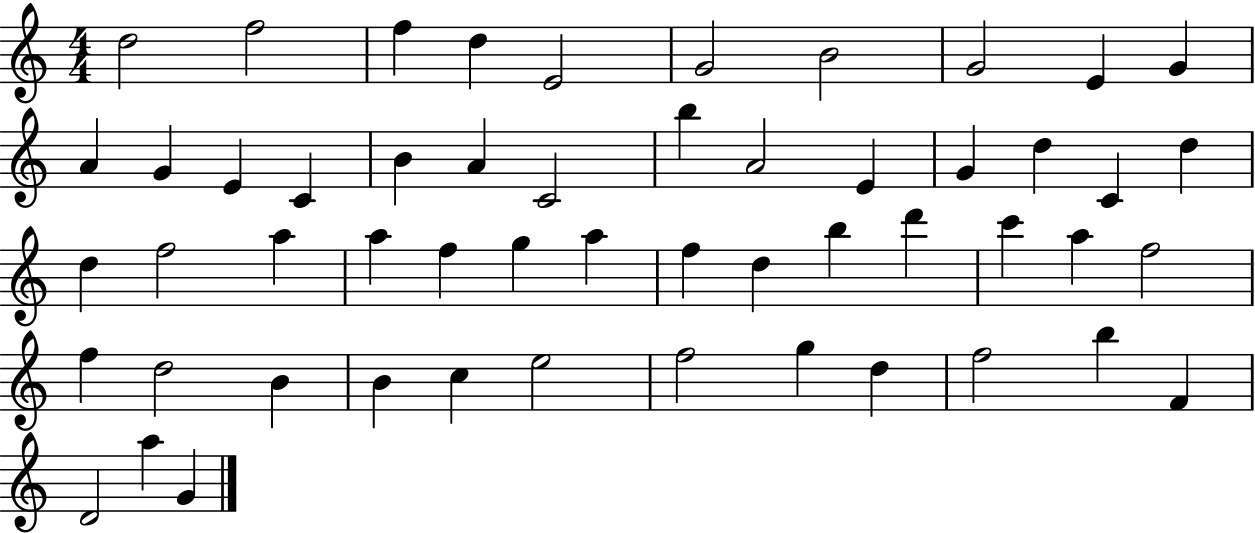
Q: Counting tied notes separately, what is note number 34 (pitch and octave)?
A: B5